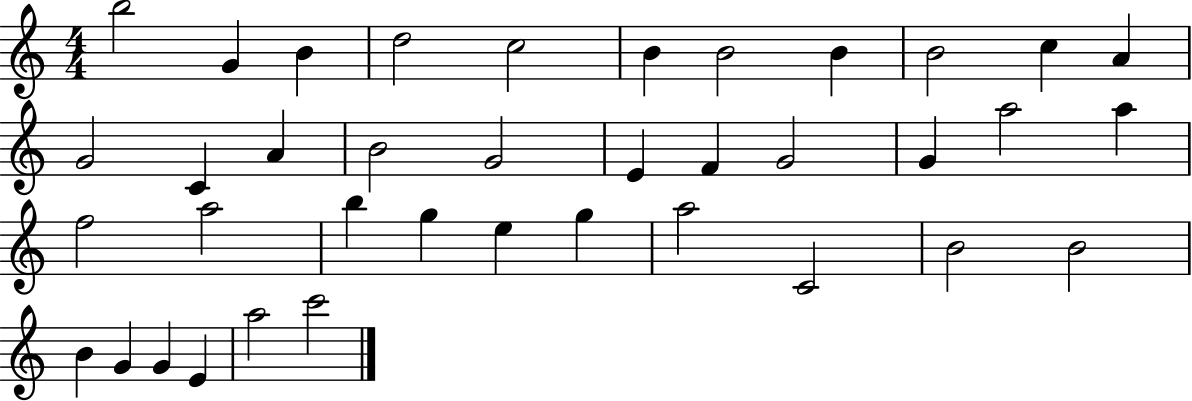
{
  \clef treble
  \numericTimeSignature
  \time 4/4
  \key c \major
  b''2 g'4 b'4 | d''2 c''2 | b'4 b'2 b'4 | b'2 c''4 a'4 | \break g'2 c'4 a'4 | b'2 g'2 | e'4 f'4 g'2 | g'4 a''2 a''4 | \break f''2 a''2 | b''4 g''4 e''4 g''4 | a''2 c'2 | b'2 b'2 | \break b'4 g'4 g'4 e'4 | a''2 c'''2 | \bar "|."
}